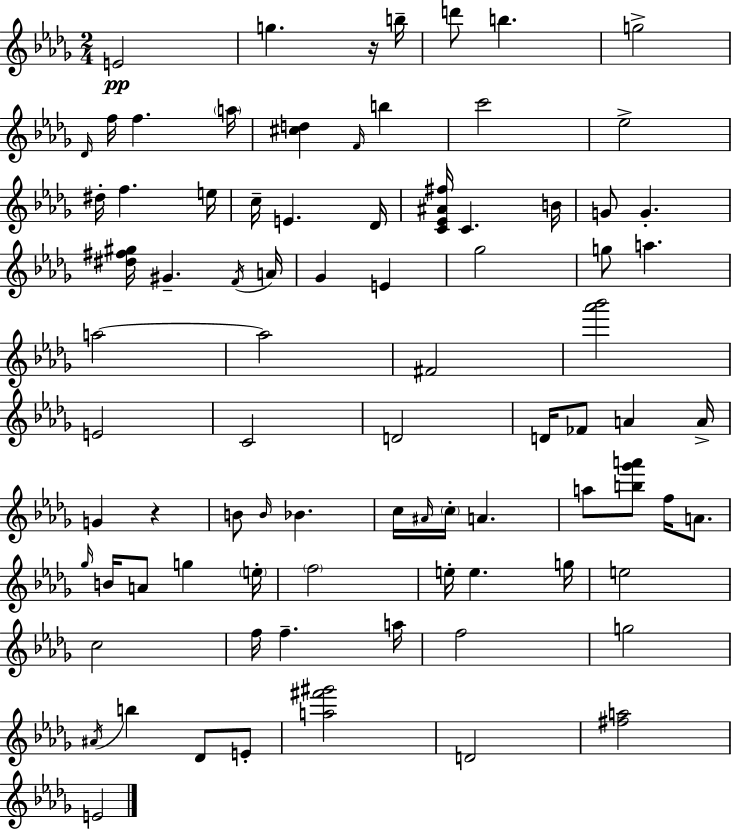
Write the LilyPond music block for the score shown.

{
  \clef treble
  \numericTimeSignature
  \time 2/4
  \key bes \minor
  e'2\pp | g''4. r16 b''16-- | d'''8 b''4. | g''2-> | \break \grace { des'16 } f''16 f''4. \parenthesize a''16 | <cis'' d''>4 \grace { f'16 } b''4 | c'''2 | ees''2-> | \break dis''16-. f''4. e''16 | c''16-- e'4. des'16 | <c' ees' ais' fis''>16 c'4. b'16 | g'8 g'4.-. | \break <dis'' fis'' gis''>16 gis'4.-- \acciaccatura { f'16 } a'16 | ges'4 e'4 | ges''2 | g''8 a''4. | \break a''2~ | a''2 | fis'2 | <aes''' bes'''>2 | \break e'2 | c'2 | d'2 | d'16 fes'8 a'4 a'16-> | \break g'4 r4 | b'8 \grace { b'16 } bes'4. | c''16 \grace { ais'16 } \parenthesize c''16-. a'4. | a''8 <b'' ges''' a'''>8 f''16 a'8. | \break \grace { ges''16 } b'16 a'8 g''4 \parenthesize e''16-. | \parenthesize f''2 | e''16-. e''4. g''16 | e''2 | \break c''2 | f''16 f''4.-- a''16 | f''2 | g''2 | \break \acciaccatura { ais'16 } b''4 des'8 e'8-. | <a'' fis''' gis'''>2 | d'2 | <fis'' a''>2 | \break e'2 | \bar "|."
}